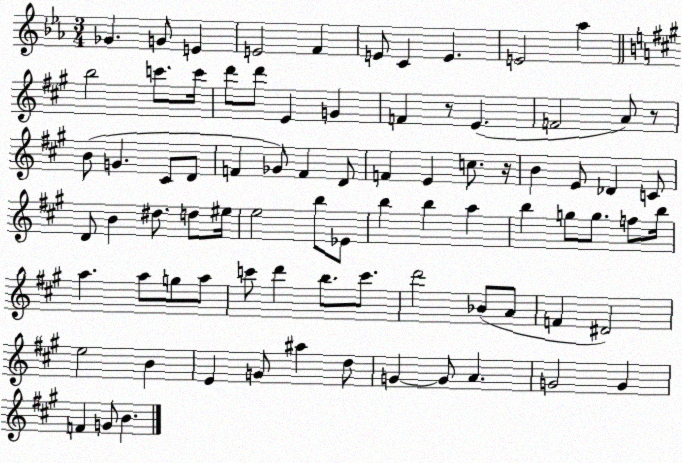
X:1
T:
M:3/4
L:1/8
K:Eb
_G3 =G =E2 | =E4 F2 | =E C2 =E3 | =E4 a2 ||
K:A
b4 =c'3/2 =c'/2 | d' d' E2 =G2 | =F2 z (E3 | =F4 A) z |
(B =G3 C D | =F2 _G) =F2 D | =F2 E2 =c3/2 z/2 | B2 E _D2 =C |
D B2 ^d3/2 =d ^e/2 | e4 b _E | b2 b2 a2 | b2 =g =g3/2 =f b/2 |
a3 a =g a | =c' d'2 b3/2 =c'3/2 | d'4 (_B A | =F2 ^D4) |
e4 B2 | E2 =G ^a2 d | =G2- =G A3 | =G4 =G2 |
=F2 =G B3 |]